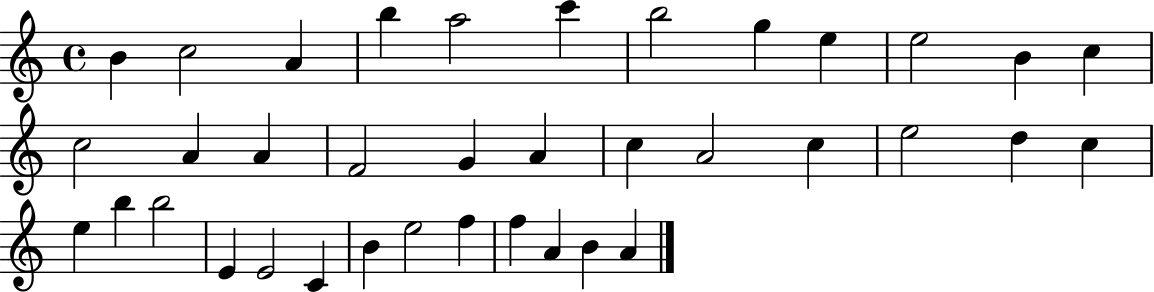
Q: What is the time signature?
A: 4/4